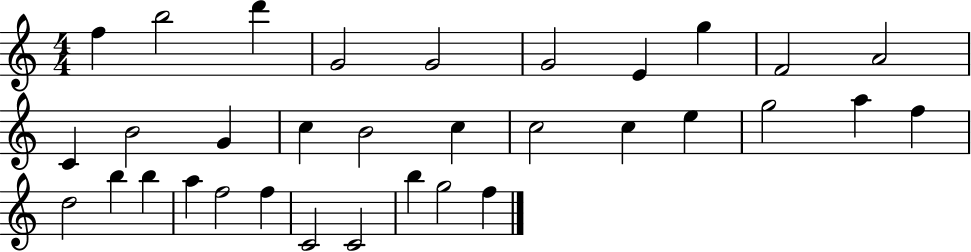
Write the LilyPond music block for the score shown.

{
  \clef treble
  \numericTimeSignature
  \time 4/4
  \key c \major
  f''4 b''2 d'''4 | g'2 g'2 | g'2 e'4 g''4 | f'2 a'2 | \break c'4 b'2 g'4 | c''4 b'2 c''4 | c''2 c''4 e''4 | g''2 a''4 f''4 | \break d''2 b''4 b''4 | a''4 f''2 f''4 | c'2 c'2 | b''4 g''2 f''4 | \break \bar "|."
}